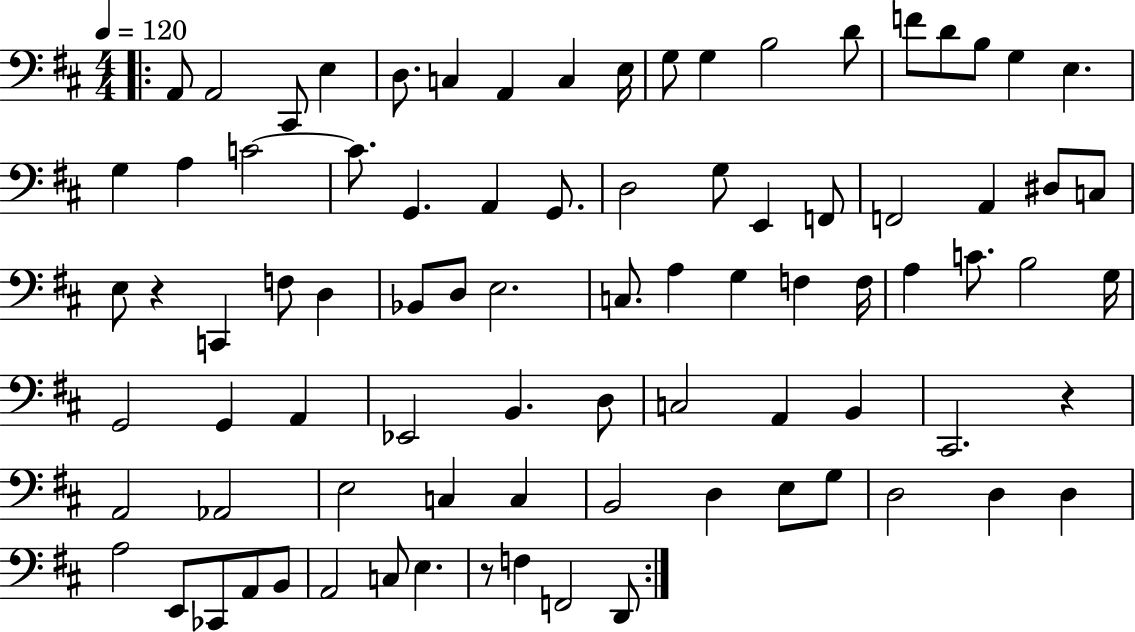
A2/e A2/h C#2/e E3/q D3/e. C3/q A2/q C3/q E3/s G3/e G3/q B3/h D4/e F4/e D4/e B3/e G3/q E3/q. G3/q A3/q C4/h C4/e. G2/q. A2/q G2/e. D3/h G3/e E2/q F2/e F2/h A2/q D#3/e C3/e E3/e R/q C2/q F3/e D3/q Bb2/e D3/e E3/h. C3/e. A3/q G3/q F3/q F3/s A3/q C4/e. B3/h G3/s G2/h G2/q A2/q Eb2/h B2/q. D3/e C3/h A2/q B2/q C#2/h. R/q A2/h Ab2/h E3/h C3/q C3/q B2/h D3/q E3/e G3/e D3/h D3/q D3/q A3/h E2/e Cb2/e A2/e B2/e A2/h C3/e E3/q. R/e F3/q F2/h D2/e